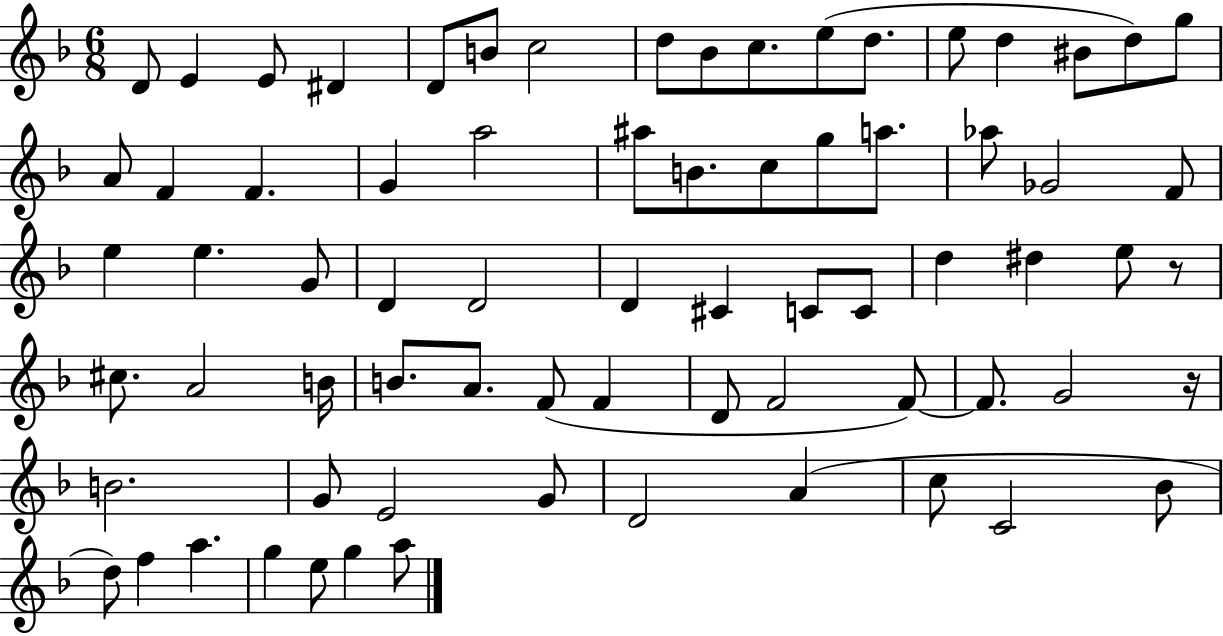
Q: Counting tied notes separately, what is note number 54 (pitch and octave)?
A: G4